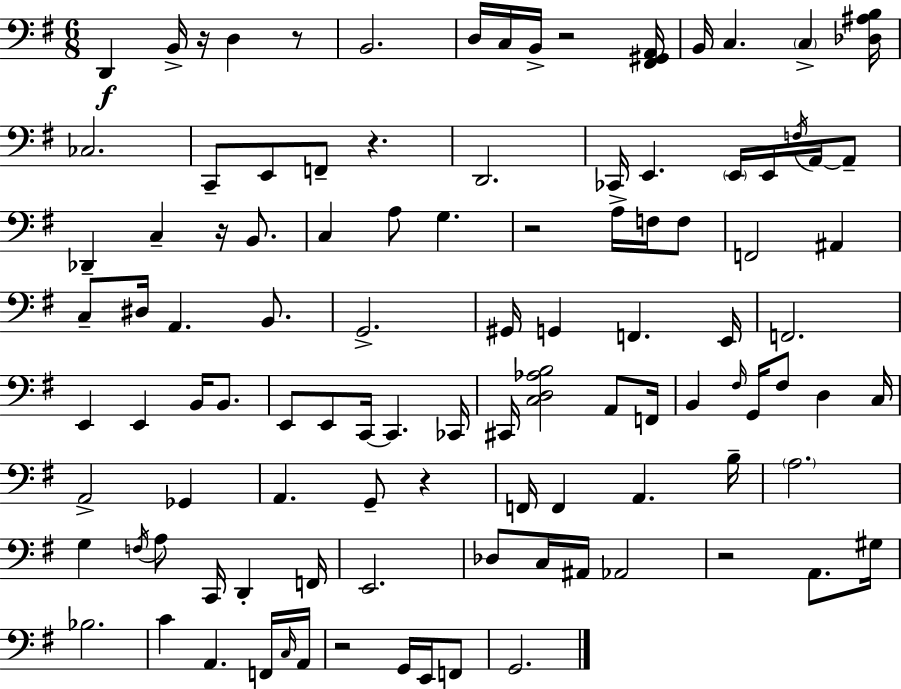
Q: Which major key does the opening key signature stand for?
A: G major